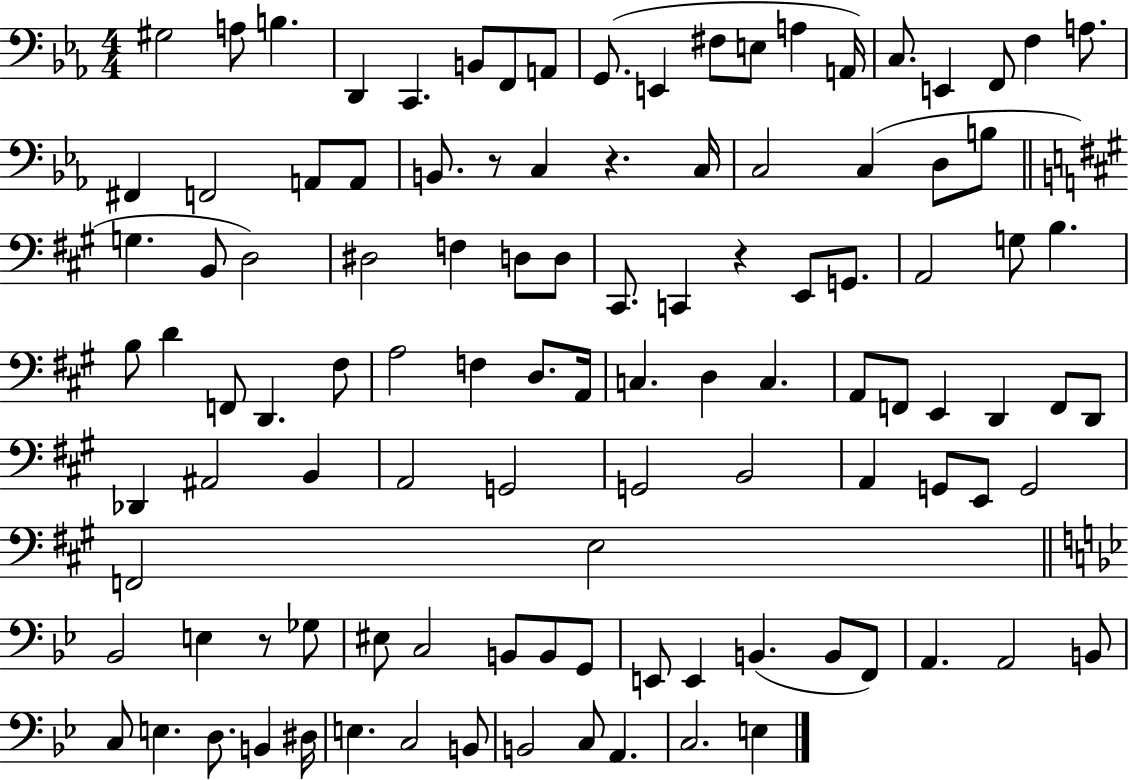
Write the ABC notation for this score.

X:1
T:
M:4/4
L:1/8
K:Eb clef=bass
^G,4 =A, =B,3 | D,,2 C,,3 =B,, F,, =A,, | (G,,3/2 =E,,2 ^F, =E, =A,2 =A,,/2) | C,3/2 =E,,2 F,, F,2 =A,3/2 |
^F,,2 =F,,4 =A,, =A,, | =B,,3/2 z C,2 z3 C,/2 | C,4 (C,2 D, =B, ||
K:A clef=bass
=G,3 B,, D,4) | ^D,4 =F,2 =D, =D, | C,,3/2 =C,,2 z2 E,, =G,,3/2 | A,,4 =G, B,3 |
B, D2 =F,, D,,3 ^F, | A,4 =F,2 D,3/2 A,,/2 | =C,3 D,2 =C,3 | A,, =F,, E,,2 D,,2 =F,, D,, |
_D,,2 ^A,,4 B,,2 | A,,4 =G,,4 | =G,,4 B,,4 | A,,2 =G,, E,, =G,,4 |
=F,,4 E,4 ||
K:Gm clef=bass
B,,4 =E,2 z _G, | ^E, C,4 =B,, =B,, G,, | =E,, =E,,2 (=B,,3 =B,, F,,) | A,,3 A,,4 =B,, |
C, =E,3 D,3/2 =B,,2 ^D,/2 | =E,3 C,4 =B,, | =B,,4 C, A,,3 | C,6 =E,2 |]